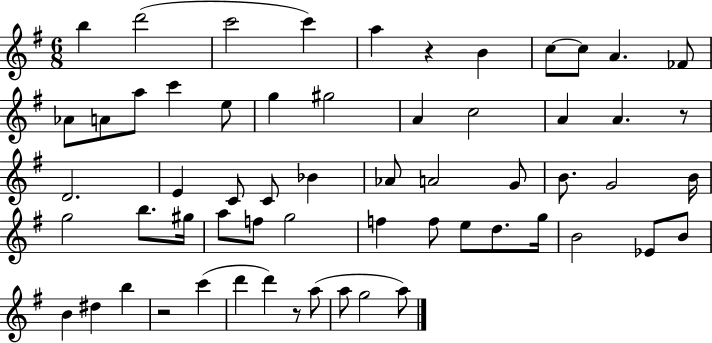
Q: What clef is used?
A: treble